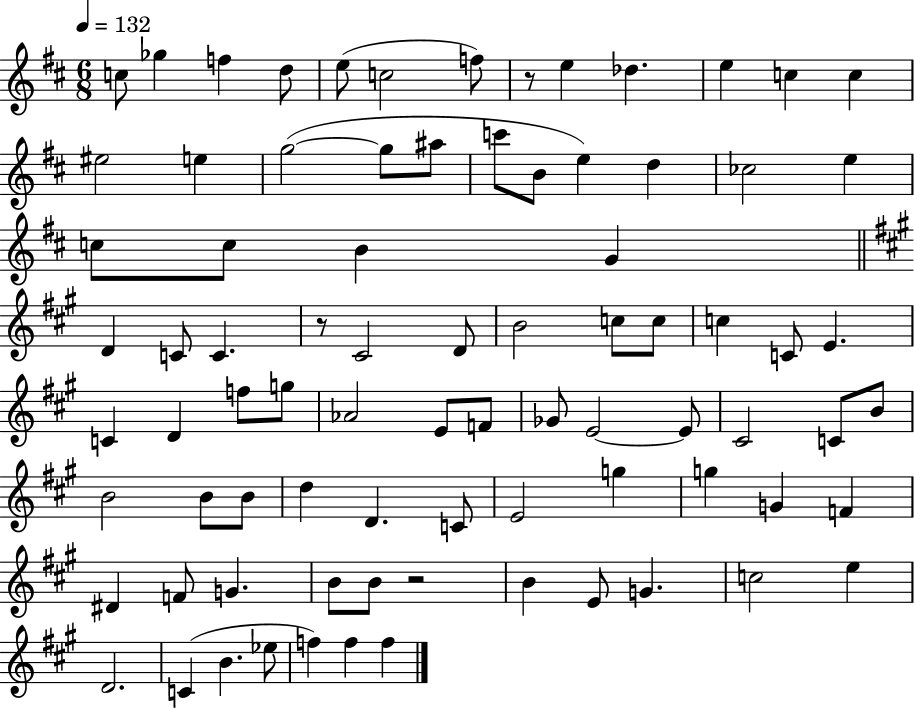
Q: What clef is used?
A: treble